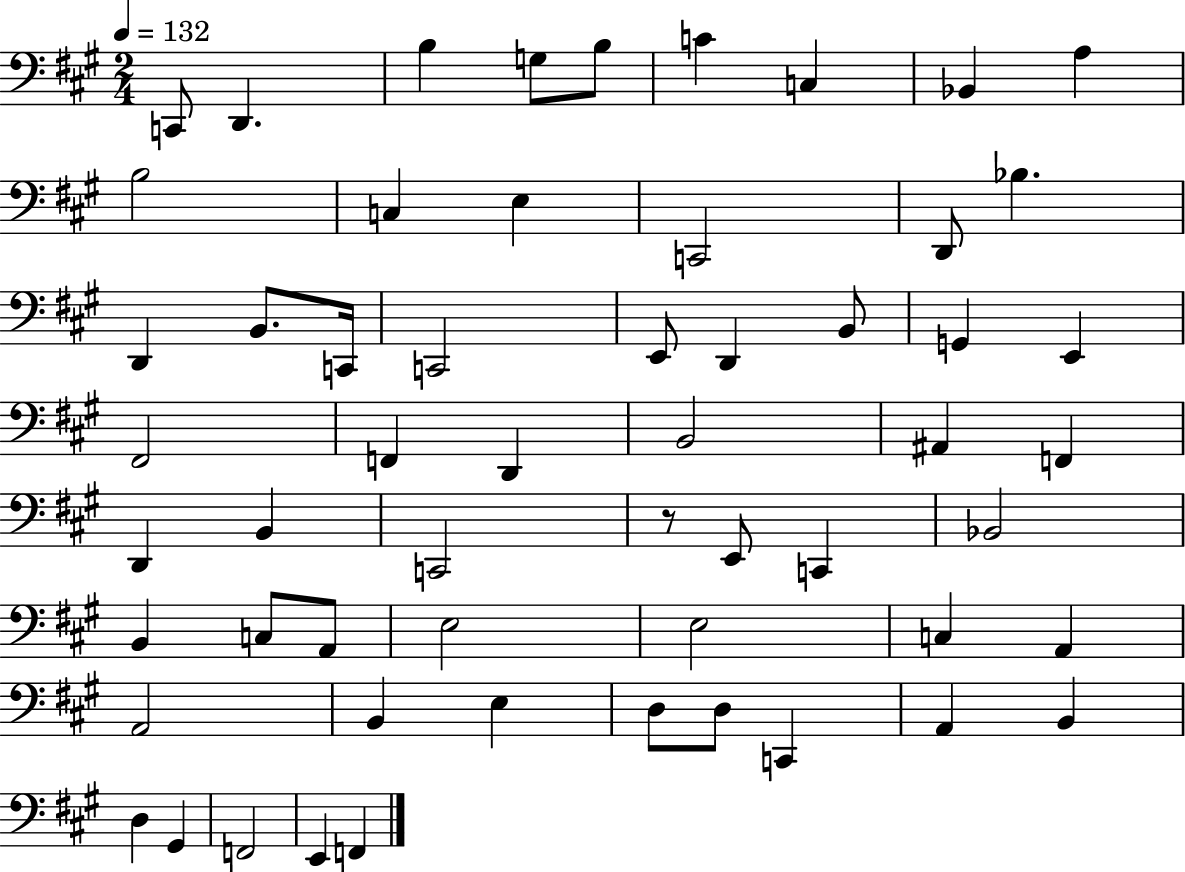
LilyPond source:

{
  \clef bass
  \numericTimeSignature
  \time 2/4
  \key a \major
  \tempo 4 = 132
  c,8 d,4. | b4 g8 b8 | c'4 c4 | bes,4 a4 | \break b2 | c4 e4 | c,2 | d,8 bes4. | \break d,4 b,8. c,16 | c,2 | e,8 d,4 b,8 | g,4 e,4 | \break fis,2 | f,4 d,4 | b,2 | ais,4 f,4 | \break d,4 b,4 | c,2 | r8 e,8 c,4 | bes,2 | \break b,4 c8 a,8 | e2 | e2 | c4 a,4 | \break a,2 | b,4 e4 | d8 d8 c,4 | a,4 b,4 | \break d4 gis,4 | f,2 | e,4 f,4 | \bar "|."
}